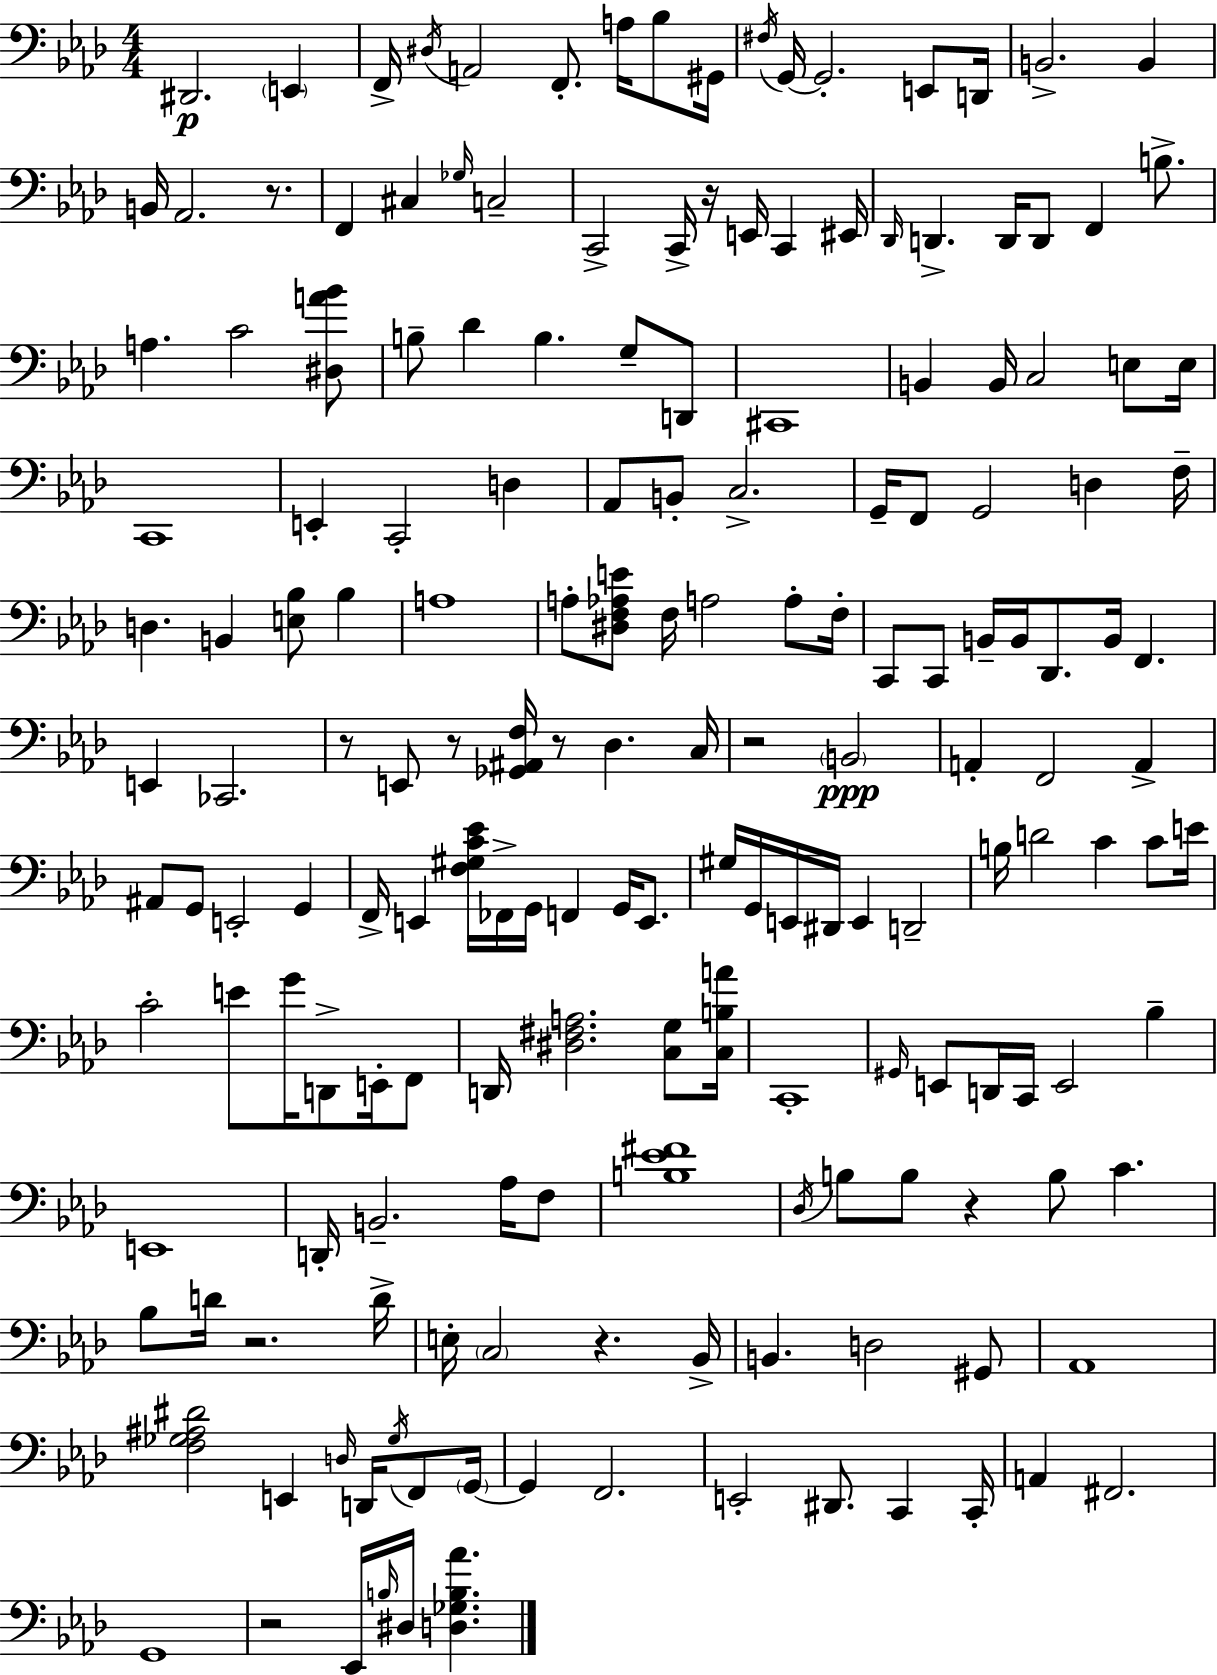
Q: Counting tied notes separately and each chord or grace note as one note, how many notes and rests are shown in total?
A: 178